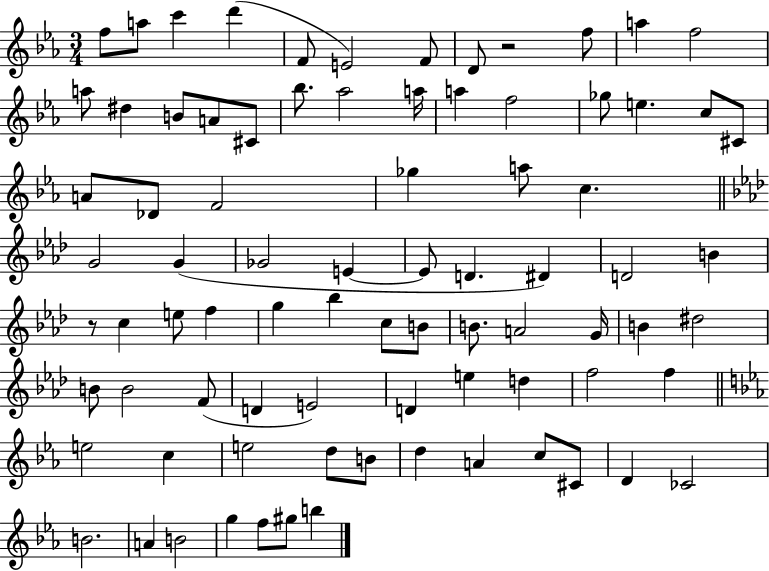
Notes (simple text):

F5/e A5/e C6/q D6/q F4/e E4/h F4/e D4/e R/h F5/e A5/q F5/h A5/e D#5/q B4/e A4/e C#4/e Bb5/e. Ab5/h A5/s A5/q F5/h Gb5/e E5/q. C5/e C#4/e A4/e Db4/e F4/h Gb5/q A5/e C5/q. G4/h G4/q Gb4/h E4/q E4/e D4/q. D#4/q D4/h B4/q R/e C5/q E5/e F5/q G5/q Bb5/q C5/e B4/e B4/e. A4/h G4/s B4/q D#5/h B4/e B4/h F4/e D4/q E4/h D4/q E5/q D5/q F5/h F5/q E5/h C5/q E5/h D5/e B4/e D5/q A4/q C5/e C#4/e D4/q Cb4/h B4/h. A4/q B4/h G5/q F5/e G#5/e B5/q